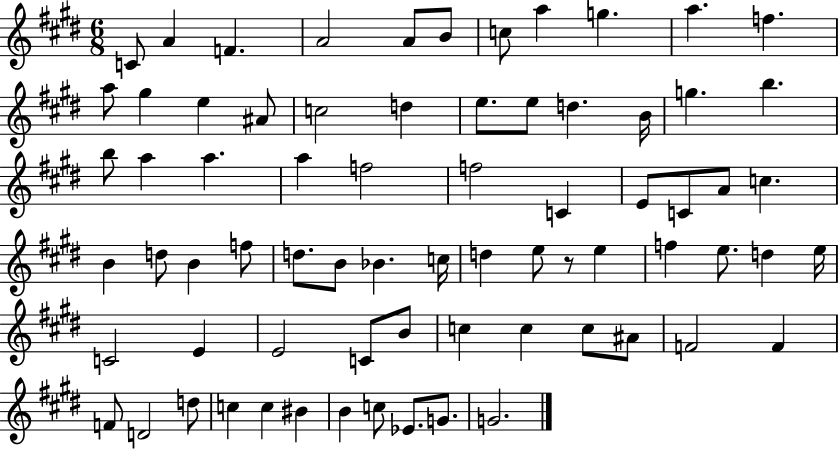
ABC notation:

X:1
T:
M:6/8
L:1/8
K:E
=C A2 =F3 | A4 A B | =c a2 =g3 | a3 =f3 |
a g2 e2 ^A | =c4 =d2 | e3/2 e =d3 B/2 | =g3 b3 |
b a2 a3 | a2 =f4 | =f4 =C2 | E =C A =c3 |
B2 =d B2 =f | =d3/2 B _B3 =c/2 | =d2 e z e2 | =f2 e3/2 =d2 e/2 |
=C4 E2 | E4 =C B | =c2 =c2 =c ^A | =F4 =F2 |
=F =D4 =d | =c2 =c2 ^B2 | B2 =c _E3/2 =G3/2 | =G6 |]